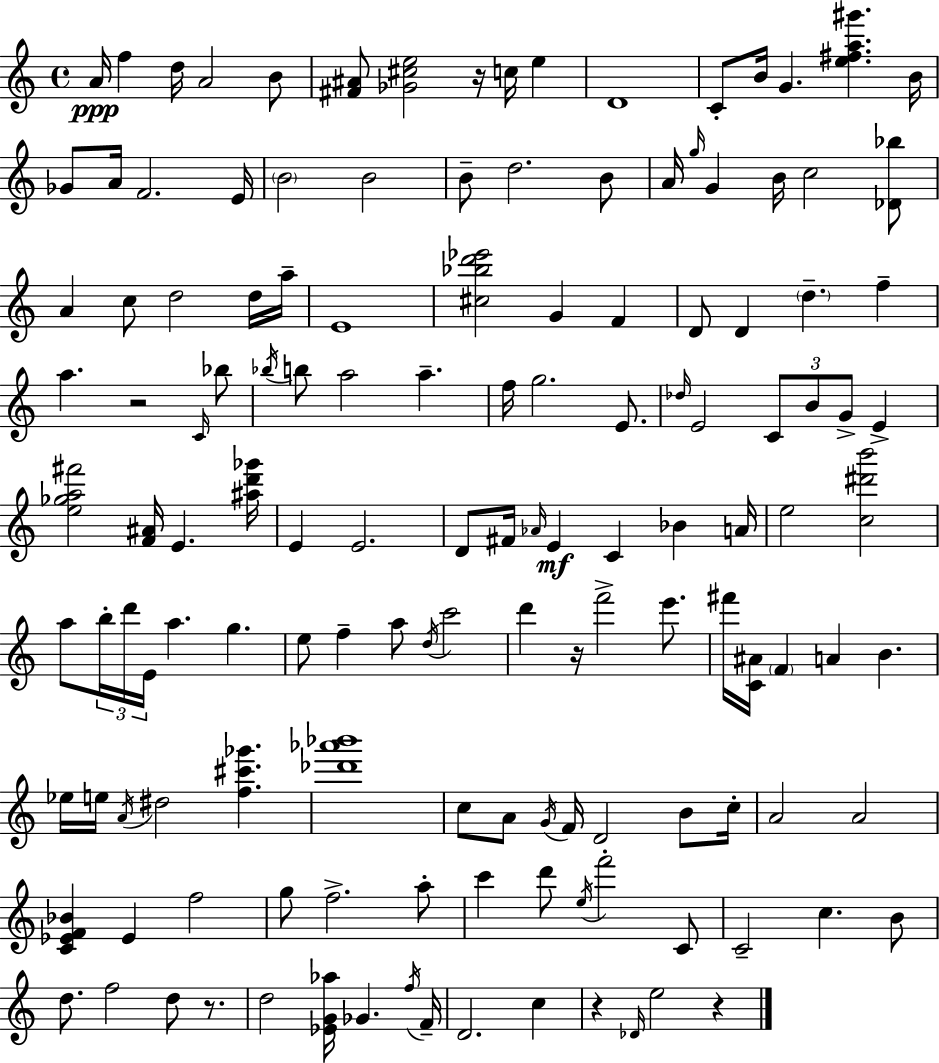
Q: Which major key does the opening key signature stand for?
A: C major